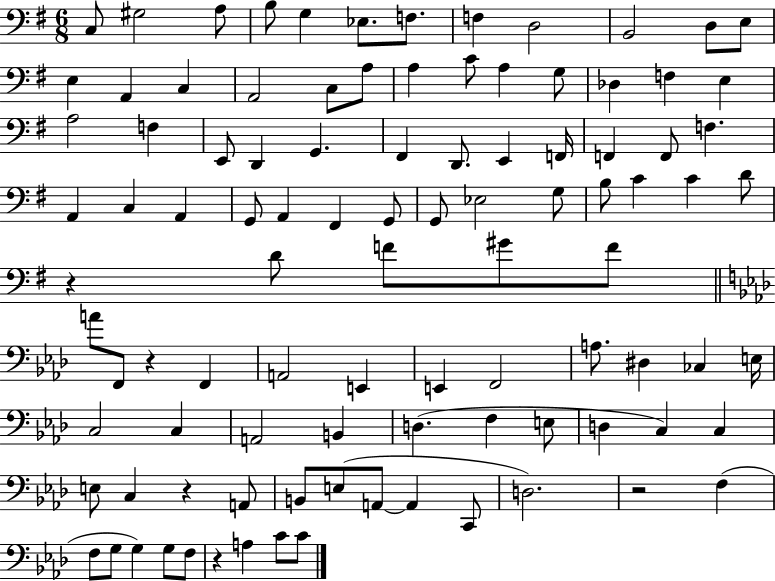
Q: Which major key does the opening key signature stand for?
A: G major